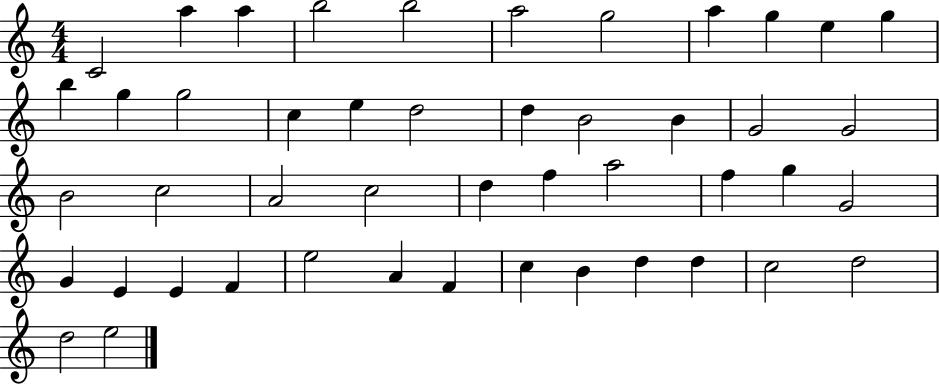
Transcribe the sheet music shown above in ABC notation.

X:1
T:
M:4/4
L:1/8
K:C
C4 a2 a2 | b4 b4 | a4 g4 | a2 g2 e2 g2 |
b2 g2 g4 | c2 e2 d4 | d2 B4 B2 | G4 G4 |
B4 c4 | A4 c4 | d2 f2 a4 | f2 g2 G4 |
G2 E2 E2 F2 | e4 A2 F2 | c2 B2 d2 d2 | c4 d4 |
d4 e4 |]